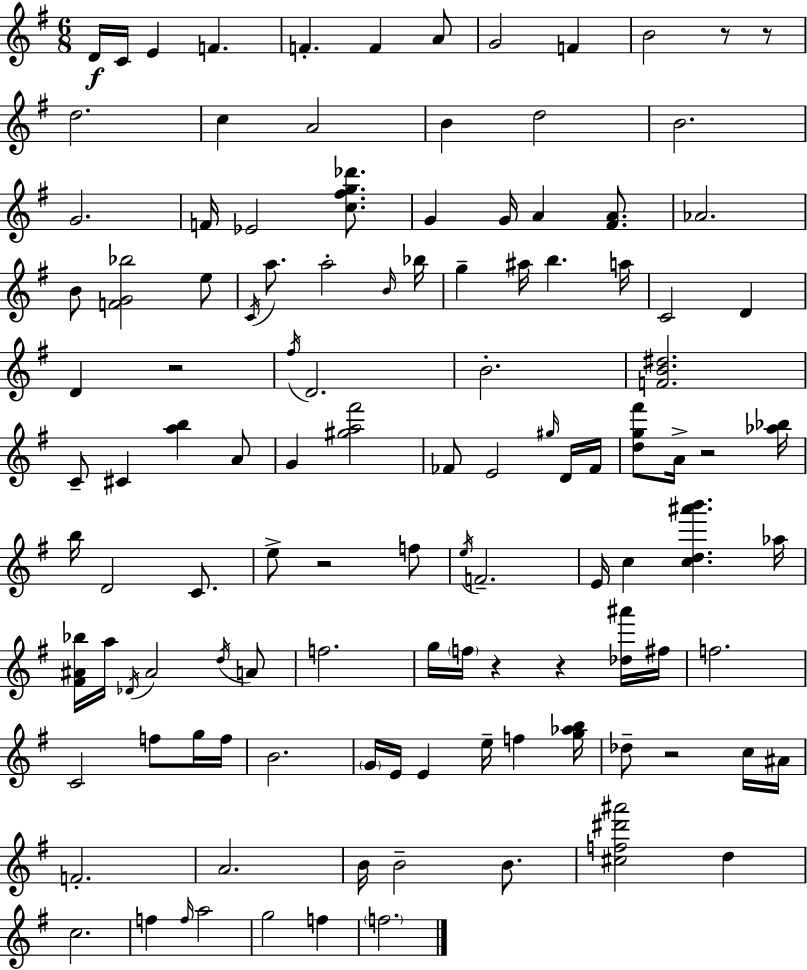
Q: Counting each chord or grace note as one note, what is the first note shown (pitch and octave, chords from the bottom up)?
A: D4